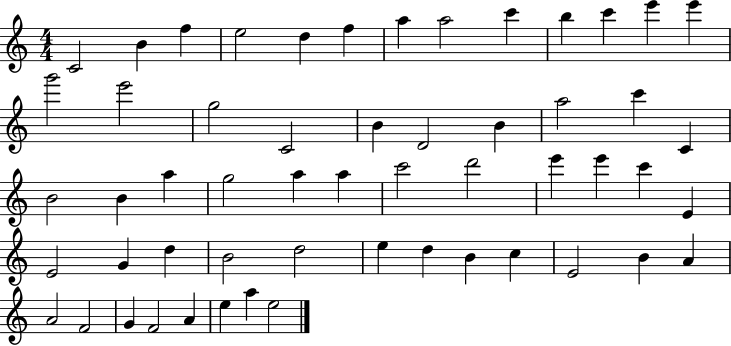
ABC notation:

X:1
T:
M:4/4
L:1/8
K:C
C4 B2 f2 | e4 d2 f2 | a2 a4 c'2 | b2 c'2 e'2 e'2 |
g'4 e'4 | g4 C4 | B2 D4 B2 | a4 c'2 C2 |
B4 B2 a2 | g4 a2 a2 | c'4 d'4 | e'2 e'2 c'2 E2 |
E4 G2 d2 | B4 d4 | e2 d2 B2 c2 | E4 B2 A2 |
A4 F4 | G2 F4 A2 | e2 a2 e4 |]